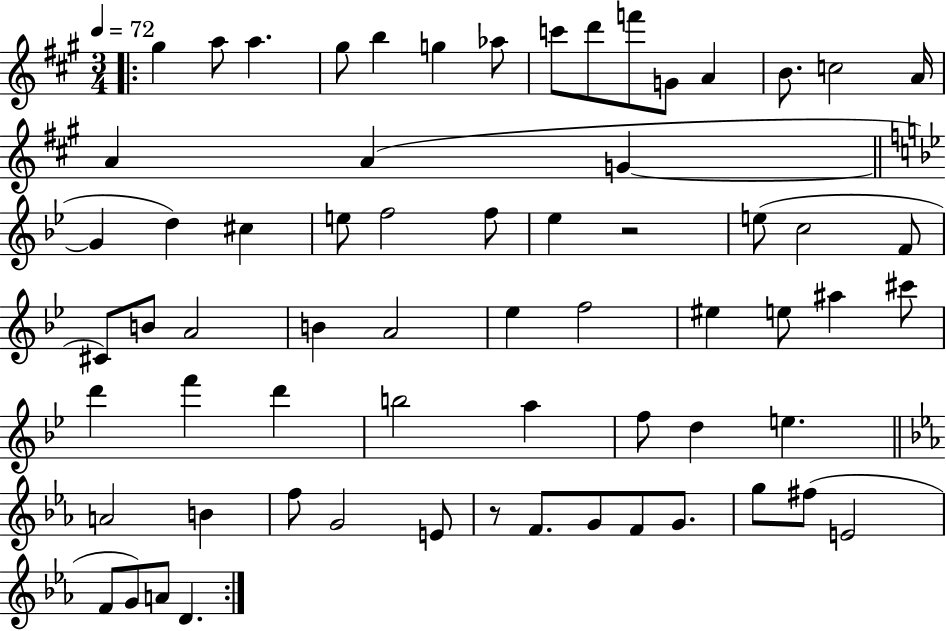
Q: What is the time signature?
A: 3/4